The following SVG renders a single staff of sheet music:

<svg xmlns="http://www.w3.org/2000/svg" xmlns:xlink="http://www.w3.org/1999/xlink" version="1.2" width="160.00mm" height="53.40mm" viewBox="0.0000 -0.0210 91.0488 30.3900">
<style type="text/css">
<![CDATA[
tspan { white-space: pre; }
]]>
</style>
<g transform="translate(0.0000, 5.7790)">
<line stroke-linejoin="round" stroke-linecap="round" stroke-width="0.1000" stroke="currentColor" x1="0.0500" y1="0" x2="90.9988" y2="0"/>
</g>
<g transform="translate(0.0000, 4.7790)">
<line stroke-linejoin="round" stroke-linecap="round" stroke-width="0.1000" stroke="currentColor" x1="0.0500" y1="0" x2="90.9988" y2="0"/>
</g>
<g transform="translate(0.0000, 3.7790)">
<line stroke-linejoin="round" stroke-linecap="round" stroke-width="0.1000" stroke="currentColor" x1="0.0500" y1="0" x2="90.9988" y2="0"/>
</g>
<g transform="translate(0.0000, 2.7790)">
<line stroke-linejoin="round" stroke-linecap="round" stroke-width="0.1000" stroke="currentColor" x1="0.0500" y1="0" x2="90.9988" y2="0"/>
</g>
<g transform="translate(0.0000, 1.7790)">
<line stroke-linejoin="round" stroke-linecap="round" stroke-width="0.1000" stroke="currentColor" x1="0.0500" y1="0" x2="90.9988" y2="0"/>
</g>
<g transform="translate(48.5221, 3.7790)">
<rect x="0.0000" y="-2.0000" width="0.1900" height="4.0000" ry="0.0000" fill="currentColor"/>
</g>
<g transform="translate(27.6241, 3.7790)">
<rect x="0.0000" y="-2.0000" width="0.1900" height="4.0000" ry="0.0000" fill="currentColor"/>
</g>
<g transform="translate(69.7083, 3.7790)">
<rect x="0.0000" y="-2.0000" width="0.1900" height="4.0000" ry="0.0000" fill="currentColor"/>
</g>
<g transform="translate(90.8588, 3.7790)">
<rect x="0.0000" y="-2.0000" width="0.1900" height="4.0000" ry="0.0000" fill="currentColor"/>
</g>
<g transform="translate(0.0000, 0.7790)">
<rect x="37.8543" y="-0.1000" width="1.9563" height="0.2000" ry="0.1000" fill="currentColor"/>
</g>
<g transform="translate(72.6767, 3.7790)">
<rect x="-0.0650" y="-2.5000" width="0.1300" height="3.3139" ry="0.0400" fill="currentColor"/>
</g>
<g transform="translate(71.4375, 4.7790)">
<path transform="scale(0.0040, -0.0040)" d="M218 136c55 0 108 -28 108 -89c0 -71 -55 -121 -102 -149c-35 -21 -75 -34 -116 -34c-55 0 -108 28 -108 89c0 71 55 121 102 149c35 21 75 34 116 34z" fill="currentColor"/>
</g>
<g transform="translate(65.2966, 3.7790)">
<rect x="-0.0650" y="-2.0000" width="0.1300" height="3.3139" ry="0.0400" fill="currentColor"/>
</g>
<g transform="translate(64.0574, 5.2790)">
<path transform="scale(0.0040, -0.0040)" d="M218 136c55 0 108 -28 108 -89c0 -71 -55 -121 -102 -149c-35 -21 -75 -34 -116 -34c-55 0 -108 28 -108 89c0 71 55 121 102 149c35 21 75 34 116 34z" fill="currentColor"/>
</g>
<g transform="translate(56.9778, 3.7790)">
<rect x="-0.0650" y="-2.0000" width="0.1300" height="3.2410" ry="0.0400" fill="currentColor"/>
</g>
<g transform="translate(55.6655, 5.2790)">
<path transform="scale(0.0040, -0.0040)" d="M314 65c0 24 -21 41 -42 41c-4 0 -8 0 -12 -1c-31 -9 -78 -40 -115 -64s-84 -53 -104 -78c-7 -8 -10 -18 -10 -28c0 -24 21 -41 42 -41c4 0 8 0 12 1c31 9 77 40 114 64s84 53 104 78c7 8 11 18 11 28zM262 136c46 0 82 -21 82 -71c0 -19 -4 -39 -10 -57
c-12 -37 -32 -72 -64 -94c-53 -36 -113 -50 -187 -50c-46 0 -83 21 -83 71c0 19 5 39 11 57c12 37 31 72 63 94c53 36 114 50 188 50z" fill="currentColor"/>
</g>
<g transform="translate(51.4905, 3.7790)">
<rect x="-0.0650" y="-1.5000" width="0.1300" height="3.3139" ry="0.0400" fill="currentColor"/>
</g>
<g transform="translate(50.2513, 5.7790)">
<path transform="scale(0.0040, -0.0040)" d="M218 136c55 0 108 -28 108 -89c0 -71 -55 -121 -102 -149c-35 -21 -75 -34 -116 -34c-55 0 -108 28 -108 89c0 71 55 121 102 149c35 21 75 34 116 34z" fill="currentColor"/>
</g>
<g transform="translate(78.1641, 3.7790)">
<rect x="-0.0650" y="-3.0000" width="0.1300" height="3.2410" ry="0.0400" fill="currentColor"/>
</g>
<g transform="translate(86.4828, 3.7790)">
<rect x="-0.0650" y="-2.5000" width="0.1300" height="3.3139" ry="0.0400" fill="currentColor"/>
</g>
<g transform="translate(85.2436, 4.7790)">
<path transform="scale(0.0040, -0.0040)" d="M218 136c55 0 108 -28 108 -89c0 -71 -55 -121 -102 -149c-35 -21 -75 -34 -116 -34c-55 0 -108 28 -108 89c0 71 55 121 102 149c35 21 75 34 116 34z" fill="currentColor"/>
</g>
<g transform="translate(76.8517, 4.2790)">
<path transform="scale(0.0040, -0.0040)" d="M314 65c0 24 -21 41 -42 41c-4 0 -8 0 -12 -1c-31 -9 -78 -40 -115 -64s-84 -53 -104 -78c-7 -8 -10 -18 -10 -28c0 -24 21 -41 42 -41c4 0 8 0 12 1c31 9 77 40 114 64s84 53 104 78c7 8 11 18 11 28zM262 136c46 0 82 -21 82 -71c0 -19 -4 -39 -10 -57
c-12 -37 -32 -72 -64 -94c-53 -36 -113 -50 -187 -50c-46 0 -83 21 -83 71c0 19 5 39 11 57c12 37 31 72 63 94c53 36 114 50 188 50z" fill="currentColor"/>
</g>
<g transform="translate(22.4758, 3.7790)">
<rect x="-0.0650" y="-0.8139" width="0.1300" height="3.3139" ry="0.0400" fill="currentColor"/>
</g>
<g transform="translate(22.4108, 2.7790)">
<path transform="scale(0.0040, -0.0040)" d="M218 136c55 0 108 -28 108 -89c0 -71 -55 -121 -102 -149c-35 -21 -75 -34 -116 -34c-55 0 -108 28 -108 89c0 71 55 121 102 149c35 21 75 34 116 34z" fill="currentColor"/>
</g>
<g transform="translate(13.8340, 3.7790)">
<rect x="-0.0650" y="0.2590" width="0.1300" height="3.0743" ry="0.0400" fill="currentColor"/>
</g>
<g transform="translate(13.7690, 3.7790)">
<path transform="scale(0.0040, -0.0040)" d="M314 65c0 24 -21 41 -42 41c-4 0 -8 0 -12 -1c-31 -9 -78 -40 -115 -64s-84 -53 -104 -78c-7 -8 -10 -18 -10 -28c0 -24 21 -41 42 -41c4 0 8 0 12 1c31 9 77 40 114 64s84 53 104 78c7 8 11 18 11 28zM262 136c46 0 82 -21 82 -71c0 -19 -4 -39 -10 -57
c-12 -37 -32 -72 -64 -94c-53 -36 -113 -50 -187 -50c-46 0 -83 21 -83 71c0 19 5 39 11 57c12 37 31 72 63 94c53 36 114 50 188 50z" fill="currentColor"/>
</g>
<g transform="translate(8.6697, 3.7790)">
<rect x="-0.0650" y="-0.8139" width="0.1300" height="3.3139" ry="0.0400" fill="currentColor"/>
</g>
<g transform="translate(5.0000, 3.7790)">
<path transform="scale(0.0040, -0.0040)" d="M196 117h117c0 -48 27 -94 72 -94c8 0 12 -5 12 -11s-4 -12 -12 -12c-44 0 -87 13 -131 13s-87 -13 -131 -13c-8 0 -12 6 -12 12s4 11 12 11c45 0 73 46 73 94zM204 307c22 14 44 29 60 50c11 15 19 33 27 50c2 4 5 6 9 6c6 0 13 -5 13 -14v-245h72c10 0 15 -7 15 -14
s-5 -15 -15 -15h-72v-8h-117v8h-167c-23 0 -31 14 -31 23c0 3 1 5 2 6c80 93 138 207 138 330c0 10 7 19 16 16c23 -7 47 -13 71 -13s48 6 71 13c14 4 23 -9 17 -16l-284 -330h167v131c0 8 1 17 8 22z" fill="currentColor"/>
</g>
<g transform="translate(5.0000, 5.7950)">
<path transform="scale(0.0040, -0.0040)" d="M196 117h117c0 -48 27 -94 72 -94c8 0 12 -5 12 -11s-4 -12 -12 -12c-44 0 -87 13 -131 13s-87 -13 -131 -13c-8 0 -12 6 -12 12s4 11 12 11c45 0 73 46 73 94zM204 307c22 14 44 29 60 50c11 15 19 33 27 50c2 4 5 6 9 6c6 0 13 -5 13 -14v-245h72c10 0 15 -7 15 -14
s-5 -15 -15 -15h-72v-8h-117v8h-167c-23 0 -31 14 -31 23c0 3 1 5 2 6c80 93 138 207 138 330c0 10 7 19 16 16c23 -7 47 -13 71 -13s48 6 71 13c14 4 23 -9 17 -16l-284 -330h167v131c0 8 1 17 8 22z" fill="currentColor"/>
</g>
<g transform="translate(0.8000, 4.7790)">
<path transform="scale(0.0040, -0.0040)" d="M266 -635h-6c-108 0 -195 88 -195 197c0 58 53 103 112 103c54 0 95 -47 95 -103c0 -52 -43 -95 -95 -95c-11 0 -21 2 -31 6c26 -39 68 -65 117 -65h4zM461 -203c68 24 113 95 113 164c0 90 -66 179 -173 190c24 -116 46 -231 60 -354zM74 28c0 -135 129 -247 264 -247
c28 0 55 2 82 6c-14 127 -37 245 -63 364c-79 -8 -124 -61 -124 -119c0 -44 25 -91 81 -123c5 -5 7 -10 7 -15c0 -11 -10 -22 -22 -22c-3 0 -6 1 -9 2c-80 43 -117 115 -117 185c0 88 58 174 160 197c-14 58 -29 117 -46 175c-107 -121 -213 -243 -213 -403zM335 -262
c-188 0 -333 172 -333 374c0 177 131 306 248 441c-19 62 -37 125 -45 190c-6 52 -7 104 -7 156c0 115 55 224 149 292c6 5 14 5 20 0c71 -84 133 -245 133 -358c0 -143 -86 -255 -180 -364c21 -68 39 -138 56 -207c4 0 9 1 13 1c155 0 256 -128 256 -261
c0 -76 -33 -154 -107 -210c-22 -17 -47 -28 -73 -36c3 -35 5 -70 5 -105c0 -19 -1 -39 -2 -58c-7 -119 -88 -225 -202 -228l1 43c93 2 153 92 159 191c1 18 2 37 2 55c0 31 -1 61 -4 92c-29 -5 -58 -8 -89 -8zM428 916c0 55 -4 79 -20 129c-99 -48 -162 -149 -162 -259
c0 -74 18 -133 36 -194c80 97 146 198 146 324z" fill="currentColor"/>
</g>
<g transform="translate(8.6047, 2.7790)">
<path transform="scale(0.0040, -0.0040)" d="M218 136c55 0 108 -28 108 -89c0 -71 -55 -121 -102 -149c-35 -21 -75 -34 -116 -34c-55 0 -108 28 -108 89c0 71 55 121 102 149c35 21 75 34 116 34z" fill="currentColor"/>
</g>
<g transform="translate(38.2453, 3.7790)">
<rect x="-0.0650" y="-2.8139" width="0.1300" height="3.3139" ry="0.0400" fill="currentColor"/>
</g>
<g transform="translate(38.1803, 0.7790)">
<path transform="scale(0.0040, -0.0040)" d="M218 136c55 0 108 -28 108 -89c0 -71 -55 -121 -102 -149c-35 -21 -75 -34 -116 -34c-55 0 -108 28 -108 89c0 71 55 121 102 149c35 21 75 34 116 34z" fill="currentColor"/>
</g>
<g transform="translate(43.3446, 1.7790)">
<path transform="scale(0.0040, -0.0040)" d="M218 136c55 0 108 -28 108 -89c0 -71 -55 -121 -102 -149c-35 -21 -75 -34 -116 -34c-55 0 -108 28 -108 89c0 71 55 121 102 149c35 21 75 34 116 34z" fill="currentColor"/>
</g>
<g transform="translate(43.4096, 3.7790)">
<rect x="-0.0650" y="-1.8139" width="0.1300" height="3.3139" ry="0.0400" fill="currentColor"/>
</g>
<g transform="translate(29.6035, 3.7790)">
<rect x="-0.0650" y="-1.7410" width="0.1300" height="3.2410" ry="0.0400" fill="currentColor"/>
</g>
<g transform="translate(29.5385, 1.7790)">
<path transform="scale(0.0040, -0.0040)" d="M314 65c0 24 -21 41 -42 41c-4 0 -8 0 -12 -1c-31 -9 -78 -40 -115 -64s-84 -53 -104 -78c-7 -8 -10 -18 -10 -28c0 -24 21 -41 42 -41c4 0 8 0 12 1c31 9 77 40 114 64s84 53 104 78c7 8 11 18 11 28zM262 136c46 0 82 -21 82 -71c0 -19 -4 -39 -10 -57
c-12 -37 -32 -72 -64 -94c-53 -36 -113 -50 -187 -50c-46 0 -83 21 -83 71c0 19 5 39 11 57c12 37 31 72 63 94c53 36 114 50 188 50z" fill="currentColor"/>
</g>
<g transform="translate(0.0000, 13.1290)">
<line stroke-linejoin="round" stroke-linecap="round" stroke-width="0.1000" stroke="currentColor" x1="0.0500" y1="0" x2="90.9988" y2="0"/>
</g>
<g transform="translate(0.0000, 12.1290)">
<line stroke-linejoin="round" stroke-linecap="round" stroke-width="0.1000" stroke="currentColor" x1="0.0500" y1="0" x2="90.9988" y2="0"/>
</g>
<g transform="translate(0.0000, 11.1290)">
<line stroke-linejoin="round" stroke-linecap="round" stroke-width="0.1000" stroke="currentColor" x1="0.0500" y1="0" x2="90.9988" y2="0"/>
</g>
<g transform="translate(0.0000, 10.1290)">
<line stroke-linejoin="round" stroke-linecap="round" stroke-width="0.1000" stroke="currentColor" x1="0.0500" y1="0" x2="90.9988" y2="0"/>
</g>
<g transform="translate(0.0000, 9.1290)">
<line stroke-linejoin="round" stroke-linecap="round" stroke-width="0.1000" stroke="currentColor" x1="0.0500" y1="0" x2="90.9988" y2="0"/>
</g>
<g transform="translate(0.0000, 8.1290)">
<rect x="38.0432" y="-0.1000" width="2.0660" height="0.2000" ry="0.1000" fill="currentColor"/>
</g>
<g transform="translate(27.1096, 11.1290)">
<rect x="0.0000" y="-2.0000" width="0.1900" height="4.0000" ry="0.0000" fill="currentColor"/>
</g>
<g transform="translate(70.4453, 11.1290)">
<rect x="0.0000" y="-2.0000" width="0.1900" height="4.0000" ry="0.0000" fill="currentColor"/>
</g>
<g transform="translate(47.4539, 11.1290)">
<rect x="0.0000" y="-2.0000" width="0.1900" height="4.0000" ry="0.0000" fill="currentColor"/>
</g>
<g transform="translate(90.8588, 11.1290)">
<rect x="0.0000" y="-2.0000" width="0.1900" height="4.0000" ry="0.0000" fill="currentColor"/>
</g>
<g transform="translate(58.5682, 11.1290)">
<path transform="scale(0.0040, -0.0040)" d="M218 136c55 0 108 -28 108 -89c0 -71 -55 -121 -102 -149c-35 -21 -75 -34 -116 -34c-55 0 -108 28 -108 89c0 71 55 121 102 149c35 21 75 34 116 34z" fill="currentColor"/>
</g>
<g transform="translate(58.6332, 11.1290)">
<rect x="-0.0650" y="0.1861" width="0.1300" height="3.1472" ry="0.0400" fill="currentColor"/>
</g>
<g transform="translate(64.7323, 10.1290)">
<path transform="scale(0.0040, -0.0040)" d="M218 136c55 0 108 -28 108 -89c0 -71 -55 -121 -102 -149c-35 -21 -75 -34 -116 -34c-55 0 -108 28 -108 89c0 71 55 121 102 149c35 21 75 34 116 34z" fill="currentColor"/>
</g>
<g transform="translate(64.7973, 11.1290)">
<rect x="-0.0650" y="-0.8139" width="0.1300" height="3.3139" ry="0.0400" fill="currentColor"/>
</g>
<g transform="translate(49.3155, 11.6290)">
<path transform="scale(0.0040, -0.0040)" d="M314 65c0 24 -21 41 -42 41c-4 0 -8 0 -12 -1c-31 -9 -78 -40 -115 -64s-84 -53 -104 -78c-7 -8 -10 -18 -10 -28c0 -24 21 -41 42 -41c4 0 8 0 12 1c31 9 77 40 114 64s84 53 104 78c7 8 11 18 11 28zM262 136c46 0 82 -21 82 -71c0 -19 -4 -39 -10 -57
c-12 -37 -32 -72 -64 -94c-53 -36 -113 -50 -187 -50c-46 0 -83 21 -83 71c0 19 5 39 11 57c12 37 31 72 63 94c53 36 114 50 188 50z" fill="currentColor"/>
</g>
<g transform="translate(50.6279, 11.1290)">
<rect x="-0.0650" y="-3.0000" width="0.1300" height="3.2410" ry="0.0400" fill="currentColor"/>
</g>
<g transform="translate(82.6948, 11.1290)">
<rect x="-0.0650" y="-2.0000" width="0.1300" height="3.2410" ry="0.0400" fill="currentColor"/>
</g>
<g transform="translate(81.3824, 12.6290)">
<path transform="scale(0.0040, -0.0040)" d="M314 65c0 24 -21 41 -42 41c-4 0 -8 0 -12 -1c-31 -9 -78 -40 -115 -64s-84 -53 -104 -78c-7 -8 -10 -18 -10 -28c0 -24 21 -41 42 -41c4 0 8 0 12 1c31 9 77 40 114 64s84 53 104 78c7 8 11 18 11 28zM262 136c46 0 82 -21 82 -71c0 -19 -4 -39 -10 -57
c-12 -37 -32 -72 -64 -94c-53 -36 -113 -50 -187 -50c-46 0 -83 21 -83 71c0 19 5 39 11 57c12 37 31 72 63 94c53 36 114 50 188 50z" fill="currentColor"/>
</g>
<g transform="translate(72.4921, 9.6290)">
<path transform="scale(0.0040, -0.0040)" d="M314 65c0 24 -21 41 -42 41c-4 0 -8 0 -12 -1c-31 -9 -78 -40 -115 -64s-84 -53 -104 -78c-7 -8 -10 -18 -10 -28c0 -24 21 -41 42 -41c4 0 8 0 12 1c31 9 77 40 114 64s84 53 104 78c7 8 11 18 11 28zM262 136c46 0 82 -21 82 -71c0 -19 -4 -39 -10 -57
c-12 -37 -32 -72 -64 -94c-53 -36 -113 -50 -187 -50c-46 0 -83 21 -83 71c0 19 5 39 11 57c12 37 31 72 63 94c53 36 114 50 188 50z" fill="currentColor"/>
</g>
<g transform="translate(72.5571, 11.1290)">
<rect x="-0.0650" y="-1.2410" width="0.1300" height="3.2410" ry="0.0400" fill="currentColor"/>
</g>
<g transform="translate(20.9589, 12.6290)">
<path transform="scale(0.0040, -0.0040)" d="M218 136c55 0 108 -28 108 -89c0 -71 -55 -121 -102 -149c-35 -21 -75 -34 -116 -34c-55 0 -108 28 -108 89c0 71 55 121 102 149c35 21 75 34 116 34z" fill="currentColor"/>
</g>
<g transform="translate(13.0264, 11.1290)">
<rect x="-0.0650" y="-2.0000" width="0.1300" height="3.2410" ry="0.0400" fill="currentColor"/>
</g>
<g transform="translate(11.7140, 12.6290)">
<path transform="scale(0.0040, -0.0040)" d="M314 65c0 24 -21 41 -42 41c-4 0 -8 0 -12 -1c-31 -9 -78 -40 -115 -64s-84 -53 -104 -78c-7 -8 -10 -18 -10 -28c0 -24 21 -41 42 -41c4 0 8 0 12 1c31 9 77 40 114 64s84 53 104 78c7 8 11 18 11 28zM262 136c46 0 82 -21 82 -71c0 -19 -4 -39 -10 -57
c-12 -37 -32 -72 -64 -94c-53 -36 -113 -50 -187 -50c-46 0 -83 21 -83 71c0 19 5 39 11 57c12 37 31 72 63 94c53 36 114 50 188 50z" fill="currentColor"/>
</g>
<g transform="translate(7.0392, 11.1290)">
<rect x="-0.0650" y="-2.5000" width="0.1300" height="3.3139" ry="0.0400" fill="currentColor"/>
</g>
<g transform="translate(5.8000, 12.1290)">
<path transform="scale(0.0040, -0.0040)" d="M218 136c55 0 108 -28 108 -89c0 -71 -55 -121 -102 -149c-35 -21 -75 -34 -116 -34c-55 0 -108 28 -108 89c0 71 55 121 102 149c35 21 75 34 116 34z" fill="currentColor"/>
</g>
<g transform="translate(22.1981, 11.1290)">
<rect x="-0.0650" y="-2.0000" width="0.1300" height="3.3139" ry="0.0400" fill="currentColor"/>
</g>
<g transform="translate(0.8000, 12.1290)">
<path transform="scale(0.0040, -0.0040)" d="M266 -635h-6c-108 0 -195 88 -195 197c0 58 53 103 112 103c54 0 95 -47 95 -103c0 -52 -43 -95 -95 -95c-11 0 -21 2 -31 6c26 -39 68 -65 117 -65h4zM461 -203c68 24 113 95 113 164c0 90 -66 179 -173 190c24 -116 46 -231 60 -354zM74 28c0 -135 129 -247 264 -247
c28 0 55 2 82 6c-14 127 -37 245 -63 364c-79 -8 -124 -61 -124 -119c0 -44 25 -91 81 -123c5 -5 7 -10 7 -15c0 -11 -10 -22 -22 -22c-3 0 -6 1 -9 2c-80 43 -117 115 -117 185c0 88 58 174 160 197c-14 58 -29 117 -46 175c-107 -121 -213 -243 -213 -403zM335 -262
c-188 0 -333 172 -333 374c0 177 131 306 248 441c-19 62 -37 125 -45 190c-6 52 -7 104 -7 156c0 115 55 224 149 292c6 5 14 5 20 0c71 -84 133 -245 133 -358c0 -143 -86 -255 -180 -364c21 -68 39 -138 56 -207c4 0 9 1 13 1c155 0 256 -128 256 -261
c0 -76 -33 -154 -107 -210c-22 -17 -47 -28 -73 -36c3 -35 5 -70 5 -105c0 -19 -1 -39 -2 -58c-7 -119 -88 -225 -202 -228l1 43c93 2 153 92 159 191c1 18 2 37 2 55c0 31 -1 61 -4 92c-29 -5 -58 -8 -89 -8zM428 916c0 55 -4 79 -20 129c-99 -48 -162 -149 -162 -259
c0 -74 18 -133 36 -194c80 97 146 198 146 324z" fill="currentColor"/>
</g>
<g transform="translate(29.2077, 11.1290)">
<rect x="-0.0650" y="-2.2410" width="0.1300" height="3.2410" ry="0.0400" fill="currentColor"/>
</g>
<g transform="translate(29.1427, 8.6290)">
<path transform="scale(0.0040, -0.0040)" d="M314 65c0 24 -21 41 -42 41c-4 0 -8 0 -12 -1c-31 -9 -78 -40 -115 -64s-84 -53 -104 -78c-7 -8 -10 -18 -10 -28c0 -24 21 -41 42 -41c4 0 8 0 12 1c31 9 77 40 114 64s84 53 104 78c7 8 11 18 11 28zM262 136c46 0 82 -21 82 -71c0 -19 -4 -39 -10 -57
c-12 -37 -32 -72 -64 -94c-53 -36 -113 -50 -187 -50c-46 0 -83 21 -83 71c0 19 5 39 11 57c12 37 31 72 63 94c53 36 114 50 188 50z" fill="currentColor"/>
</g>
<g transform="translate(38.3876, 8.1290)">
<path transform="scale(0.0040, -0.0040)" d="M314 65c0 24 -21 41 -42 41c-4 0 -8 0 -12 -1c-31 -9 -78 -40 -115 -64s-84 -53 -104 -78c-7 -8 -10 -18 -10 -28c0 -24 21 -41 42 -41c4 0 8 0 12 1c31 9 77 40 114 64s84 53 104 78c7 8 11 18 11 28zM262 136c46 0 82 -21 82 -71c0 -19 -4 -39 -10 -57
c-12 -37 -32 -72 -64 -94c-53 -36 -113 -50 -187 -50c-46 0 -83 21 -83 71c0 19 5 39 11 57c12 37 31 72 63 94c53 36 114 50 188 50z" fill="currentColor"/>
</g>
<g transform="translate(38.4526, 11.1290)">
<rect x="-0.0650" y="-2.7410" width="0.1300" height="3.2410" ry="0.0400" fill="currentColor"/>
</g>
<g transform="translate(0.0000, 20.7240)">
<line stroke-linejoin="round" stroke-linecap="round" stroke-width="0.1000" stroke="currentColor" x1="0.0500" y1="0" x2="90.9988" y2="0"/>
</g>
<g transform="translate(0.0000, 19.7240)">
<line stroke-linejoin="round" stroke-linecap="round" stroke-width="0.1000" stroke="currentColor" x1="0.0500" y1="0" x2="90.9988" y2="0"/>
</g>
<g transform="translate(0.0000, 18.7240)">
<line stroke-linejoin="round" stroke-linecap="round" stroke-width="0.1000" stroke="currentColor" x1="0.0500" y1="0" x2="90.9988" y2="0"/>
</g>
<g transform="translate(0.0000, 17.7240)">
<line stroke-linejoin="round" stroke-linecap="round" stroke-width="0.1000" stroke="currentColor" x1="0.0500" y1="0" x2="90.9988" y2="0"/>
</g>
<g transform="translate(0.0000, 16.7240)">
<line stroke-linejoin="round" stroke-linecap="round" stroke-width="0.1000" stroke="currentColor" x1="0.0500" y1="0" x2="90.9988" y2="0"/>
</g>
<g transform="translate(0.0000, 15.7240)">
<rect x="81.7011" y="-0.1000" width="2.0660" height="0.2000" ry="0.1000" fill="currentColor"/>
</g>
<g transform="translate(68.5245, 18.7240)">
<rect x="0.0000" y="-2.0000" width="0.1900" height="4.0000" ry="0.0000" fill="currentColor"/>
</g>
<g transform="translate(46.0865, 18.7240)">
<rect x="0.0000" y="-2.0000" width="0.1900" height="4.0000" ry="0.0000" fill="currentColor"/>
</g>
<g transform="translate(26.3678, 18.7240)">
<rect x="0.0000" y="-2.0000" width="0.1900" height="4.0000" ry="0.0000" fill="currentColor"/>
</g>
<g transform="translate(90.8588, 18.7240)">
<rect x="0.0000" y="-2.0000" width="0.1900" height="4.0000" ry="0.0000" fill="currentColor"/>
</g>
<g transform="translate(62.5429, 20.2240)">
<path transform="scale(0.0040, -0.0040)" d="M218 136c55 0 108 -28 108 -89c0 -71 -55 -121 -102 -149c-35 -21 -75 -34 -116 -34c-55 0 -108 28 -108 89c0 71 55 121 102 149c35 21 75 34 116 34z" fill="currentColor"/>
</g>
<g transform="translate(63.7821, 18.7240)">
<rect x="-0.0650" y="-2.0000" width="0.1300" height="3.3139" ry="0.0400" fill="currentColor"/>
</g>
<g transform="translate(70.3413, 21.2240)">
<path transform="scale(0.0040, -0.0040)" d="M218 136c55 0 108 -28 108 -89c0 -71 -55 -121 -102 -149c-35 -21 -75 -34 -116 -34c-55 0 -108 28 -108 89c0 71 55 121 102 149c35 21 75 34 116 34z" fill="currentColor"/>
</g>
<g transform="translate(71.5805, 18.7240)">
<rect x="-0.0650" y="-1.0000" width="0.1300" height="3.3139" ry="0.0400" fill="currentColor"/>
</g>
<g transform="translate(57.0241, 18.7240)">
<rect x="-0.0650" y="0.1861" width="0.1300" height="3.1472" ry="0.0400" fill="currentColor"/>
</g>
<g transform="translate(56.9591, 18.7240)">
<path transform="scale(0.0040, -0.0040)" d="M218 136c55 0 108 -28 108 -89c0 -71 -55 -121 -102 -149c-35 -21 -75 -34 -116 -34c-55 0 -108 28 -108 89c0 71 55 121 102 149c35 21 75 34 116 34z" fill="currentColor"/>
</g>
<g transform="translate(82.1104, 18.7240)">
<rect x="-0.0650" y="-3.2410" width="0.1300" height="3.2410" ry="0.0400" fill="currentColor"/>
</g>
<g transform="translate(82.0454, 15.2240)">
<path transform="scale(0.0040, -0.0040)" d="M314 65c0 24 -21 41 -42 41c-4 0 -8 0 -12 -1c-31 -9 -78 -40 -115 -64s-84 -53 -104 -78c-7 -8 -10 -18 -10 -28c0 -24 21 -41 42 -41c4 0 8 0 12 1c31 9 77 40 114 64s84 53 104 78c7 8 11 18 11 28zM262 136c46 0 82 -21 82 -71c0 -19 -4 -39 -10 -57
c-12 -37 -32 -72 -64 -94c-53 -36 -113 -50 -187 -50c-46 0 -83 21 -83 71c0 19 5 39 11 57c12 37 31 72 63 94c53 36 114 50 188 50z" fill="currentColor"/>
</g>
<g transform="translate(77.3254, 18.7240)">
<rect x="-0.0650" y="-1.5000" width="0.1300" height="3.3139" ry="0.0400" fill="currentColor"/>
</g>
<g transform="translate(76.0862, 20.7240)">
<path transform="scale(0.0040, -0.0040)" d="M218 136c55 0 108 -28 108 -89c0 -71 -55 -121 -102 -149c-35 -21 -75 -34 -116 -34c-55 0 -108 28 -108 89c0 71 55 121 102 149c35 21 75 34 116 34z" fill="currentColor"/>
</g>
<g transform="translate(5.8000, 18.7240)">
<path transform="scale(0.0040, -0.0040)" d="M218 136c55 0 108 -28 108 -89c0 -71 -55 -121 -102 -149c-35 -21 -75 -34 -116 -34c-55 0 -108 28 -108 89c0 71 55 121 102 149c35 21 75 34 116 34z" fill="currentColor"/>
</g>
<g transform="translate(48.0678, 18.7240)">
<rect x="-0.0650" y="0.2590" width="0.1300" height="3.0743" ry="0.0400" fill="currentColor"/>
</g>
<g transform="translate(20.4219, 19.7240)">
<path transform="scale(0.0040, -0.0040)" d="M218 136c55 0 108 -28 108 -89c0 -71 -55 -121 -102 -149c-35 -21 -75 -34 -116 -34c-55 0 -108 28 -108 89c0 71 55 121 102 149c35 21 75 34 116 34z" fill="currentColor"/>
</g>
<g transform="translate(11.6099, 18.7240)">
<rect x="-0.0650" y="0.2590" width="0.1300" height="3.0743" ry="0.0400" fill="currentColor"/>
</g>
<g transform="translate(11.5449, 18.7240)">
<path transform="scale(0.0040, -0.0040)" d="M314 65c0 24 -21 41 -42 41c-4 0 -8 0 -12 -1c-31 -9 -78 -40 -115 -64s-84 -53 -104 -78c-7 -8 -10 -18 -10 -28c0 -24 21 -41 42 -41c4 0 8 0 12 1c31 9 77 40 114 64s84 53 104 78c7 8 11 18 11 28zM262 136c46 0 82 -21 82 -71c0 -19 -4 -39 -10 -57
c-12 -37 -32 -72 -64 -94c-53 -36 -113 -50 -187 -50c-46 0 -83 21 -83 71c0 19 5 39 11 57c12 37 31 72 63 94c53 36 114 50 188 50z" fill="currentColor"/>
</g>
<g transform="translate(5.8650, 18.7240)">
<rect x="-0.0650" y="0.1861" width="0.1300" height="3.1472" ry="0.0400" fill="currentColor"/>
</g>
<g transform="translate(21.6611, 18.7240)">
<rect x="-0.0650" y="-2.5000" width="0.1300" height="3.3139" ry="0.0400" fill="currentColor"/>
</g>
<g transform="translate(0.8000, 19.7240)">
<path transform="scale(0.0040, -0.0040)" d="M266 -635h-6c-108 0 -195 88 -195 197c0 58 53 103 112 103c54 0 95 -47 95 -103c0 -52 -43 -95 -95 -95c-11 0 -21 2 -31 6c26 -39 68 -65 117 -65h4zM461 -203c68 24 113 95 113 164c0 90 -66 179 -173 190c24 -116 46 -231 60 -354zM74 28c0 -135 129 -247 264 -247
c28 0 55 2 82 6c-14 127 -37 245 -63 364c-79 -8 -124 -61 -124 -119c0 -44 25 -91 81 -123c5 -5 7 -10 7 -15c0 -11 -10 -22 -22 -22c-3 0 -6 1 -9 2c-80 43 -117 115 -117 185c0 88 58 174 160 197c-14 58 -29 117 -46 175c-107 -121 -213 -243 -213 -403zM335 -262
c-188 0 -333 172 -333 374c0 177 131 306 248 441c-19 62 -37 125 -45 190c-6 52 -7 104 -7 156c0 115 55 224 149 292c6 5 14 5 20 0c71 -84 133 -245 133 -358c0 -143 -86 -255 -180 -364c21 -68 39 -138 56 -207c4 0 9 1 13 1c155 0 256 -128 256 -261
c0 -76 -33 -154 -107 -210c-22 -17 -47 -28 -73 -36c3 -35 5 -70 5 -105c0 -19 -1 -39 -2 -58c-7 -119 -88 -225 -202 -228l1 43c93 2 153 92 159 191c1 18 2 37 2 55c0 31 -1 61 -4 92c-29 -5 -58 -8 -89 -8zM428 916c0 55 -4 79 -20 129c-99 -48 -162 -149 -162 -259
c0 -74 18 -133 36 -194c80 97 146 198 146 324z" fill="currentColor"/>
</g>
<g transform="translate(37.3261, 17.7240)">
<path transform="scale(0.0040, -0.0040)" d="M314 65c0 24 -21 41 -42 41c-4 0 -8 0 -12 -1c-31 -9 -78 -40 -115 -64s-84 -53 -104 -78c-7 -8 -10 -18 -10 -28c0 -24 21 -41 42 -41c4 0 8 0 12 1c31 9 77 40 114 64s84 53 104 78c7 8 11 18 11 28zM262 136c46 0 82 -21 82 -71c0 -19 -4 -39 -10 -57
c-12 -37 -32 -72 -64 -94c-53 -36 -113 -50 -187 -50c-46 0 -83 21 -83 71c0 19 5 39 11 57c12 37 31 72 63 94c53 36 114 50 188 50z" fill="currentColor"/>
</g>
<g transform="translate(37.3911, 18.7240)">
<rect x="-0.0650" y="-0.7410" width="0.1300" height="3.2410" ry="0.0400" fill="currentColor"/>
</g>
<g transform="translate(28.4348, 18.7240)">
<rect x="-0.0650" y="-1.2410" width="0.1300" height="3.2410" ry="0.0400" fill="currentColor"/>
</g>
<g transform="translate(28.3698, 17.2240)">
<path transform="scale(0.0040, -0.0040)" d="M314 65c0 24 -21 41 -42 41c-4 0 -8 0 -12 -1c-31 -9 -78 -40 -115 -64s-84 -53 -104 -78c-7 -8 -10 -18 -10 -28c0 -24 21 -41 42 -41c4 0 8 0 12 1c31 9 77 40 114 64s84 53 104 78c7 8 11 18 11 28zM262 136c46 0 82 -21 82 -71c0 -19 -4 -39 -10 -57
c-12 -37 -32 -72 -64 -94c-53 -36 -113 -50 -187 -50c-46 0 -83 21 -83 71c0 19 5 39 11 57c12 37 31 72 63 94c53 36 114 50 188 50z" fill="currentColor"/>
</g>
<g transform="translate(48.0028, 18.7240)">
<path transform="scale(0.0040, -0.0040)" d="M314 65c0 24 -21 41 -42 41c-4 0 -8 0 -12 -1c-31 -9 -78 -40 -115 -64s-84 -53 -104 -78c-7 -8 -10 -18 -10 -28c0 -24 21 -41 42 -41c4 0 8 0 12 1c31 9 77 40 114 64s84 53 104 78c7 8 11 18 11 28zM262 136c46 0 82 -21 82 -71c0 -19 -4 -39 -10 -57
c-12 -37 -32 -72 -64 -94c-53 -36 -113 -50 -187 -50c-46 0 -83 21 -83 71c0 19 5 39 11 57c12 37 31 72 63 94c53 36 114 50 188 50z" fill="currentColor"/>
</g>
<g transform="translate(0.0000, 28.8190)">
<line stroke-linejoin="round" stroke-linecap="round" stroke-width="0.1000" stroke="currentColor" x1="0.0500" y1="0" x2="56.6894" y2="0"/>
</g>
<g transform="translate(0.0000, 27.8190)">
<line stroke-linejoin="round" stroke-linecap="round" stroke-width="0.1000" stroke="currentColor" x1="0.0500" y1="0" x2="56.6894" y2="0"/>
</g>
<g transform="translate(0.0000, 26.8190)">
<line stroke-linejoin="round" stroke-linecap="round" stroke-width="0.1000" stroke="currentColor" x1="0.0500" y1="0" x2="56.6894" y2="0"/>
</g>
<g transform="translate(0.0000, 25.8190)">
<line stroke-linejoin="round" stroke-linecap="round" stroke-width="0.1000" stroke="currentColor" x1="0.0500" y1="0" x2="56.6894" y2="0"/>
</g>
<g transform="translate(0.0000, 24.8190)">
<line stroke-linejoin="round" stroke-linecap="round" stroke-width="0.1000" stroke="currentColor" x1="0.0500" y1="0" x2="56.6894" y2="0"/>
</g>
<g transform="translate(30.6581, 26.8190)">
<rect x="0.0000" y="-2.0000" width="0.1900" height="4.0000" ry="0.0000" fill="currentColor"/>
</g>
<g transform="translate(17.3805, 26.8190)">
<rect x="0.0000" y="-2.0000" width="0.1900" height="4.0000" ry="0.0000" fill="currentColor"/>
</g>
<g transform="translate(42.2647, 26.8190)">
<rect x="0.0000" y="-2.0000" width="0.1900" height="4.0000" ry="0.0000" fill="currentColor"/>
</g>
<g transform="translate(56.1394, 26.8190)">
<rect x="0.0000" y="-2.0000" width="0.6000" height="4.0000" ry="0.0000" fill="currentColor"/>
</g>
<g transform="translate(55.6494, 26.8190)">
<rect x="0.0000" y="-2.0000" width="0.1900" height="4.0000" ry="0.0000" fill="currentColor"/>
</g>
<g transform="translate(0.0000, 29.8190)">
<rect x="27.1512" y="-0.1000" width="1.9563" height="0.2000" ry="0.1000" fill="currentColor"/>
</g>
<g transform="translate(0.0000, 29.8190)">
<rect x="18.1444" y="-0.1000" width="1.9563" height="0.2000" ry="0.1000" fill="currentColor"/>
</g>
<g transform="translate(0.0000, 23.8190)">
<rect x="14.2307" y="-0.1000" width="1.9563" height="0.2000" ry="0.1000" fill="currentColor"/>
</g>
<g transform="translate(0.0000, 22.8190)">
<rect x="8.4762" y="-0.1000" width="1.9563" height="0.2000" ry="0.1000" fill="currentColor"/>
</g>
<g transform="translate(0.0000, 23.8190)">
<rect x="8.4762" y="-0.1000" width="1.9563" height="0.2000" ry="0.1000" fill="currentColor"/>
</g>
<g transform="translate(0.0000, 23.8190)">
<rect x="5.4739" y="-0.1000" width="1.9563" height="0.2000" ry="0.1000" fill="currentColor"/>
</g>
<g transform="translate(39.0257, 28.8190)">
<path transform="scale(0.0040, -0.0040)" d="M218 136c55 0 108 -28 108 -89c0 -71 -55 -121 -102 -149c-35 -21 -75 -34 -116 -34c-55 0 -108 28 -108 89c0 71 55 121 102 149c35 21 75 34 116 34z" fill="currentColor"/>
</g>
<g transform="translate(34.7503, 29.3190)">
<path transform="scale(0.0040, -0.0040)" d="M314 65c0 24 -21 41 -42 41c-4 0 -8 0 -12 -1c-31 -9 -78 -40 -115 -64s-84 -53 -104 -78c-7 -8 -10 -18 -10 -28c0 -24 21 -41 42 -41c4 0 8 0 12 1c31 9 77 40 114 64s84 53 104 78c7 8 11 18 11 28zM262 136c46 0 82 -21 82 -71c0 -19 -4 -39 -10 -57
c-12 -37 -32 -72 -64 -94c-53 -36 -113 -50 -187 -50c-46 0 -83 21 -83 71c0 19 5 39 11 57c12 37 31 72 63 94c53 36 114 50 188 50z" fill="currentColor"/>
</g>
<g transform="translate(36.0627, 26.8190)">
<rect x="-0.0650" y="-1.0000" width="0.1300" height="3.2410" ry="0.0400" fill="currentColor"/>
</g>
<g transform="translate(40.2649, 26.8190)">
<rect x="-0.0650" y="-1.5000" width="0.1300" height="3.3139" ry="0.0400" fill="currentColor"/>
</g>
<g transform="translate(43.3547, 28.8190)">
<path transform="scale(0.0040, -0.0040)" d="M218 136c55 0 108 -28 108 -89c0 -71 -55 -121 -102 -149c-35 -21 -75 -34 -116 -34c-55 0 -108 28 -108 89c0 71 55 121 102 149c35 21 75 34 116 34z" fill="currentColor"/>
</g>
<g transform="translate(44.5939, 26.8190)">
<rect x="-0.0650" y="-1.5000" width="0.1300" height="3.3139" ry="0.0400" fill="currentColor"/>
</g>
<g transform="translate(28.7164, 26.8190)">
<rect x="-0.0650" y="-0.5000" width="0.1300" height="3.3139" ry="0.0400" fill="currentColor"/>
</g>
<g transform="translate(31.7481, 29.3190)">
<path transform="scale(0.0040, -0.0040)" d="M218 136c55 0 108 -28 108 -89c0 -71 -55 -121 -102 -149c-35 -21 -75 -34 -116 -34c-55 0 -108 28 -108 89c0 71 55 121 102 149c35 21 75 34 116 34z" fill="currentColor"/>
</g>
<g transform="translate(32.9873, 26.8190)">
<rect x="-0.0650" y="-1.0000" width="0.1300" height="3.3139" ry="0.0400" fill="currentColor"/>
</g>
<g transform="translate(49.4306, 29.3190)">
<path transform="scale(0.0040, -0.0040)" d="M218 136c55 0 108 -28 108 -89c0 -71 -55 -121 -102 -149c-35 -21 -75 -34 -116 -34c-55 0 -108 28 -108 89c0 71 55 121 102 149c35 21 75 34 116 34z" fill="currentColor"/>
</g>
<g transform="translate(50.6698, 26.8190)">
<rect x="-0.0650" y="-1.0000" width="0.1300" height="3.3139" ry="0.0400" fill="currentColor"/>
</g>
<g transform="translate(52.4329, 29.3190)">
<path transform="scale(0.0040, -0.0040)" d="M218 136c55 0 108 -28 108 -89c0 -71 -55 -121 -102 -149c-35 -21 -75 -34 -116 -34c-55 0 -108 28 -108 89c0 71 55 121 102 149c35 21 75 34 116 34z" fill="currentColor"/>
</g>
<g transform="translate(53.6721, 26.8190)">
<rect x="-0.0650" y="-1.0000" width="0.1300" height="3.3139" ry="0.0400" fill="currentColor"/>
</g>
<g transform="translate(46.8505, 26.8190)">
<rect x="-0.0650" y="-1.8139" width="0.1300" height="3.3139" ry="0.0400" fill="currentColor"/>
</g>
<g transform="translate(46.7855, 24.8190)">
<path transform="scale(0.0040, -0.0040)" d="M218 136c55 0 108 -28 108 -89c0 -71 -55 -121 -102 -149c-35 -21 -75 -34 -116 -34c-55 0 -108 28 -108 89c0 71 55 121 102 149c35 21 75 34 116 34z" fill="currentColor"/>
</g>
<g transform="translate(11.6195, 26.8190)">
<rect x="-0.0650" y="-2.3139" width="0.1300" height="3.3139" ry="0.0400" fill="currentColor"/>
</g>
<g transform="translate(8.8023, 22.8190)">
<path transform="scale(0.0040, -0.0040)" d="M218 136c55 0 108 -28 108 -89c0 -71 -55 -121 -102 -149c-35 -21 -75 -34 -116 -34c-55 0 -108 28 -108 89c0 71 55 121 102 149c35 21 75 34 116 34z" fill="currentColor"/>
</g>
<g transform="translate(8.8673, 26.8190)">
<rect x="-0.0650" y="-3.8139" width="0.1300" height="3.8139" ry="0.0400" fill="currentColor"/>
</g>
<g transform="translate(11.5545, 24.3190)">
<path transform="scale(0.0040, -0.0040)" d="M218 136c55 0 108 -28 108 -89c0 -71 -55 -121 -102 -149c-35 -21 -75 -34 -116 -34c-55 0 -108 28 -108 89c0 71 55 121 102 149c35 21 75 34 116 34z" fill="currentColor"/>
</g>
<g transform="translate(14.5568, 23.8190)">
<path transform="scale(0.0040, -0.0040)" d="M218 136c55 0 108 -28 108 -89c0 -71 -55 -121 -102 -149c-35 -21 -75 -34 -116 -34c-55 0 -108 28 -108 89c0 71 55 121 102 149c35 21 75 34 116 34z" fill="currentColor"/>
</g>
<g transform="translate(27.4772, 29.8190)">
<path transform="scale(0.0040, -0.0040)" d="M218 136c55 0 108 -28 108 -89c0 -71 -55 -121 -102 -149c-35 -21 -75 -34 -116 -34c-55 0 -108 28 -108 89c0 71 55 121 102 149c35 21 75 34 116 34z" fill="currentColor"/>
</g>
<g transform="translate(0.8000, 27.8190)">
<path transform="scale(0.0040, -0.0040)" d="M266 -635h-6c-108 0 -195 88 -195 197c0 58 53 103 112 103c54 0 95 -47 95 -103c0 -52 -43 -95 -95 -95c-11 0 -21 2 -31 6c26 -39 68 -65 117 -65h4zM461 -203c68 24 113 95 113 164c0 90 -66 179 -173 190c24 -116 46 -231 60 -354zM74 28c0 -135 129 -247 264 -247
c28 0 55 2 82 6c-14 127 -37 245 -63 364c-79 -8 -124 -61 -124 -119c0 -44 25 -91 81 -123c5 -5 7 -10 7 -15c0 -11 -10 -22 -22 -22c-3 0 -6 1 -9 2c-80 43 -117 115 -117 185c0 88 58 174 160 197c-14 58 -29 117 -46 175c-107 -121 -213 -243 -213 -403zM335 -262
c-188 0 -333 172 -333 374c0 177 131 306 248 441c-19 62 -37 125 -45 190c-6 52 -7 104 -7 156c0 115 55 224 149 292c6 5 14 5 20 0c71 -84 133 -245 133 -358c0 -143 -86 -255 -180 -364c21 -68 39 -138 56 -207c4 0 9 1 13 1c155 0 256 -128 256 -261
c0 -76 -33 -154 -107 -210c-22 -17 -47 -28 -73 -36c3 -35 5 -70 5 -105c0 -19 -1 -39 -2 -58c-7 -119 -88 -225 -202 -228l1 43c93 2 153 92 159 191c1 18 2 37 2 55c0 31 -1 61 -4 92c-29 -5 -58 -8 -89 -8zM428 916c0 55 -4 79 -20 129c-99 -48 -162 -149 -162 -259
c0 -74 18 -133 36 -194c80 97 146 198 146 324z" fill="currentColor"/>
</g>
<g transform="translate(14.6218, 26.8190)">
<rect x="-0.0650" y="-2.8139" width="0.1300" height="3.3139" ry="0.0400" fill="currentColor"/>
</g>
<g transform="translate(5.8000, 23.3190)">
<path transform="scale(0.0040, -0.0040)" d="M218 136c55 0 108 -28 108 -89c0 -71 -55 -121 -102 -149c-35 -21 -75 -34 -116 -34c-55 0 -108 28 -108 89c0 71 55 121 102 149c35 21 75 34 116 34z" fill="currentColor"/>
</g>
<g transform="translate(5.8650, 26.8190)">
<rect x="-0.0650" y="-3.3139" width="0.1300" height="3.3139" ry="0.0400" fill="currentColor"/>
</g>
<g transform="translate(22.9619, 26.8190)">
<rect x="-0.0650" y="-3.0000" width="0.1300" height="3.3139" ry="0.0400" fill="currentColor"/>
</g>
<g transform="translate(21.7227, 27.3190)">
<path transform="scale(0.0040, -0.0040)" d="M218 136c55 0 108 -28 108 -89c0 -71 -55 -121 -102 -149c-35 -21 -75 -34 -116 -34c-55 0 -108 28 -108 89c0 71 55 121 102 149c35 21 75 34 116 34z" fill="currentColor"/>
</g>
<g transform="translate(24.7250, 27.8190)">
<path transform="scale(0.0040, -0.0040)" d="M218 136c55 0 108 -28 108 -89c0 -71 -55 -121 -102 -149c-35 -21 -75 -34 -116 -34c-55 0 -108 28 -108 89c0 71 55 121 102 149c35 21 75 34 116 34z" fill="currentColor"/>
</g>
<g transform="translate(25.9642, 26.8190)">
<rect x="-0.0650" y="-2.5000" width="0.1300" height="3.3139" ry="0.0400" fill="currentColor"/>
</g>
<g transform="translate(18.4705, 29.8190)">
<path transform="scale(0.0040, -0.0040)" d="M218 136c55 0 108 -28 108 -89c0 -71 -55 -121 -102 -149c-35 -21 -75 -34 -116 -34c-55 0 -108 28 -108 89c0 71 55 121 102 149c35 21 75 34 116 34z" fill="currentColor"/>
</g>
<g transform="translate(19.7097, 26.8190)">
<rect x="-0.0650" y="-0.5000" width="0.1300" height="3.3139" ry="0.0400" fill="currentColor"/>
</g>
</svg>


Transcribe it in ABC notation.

X:1
T:
M:4/4
L:1/8
K:C
d2 B4 d2 | f4 a2 f2 | E2 F4 F2 | G2 A4 G2 |
G2 F4 F2 | g4 a4 | A4 B2 d2 | e4 F4 |
B2 B4 G2 | e4 d4 | B4 B2 F2 | D2 E2 b4 |
b2 c'2 g2 a2 | C2 A2 G2 C2 | D2 D4 E2 | E2 f2 D2 D2 |]